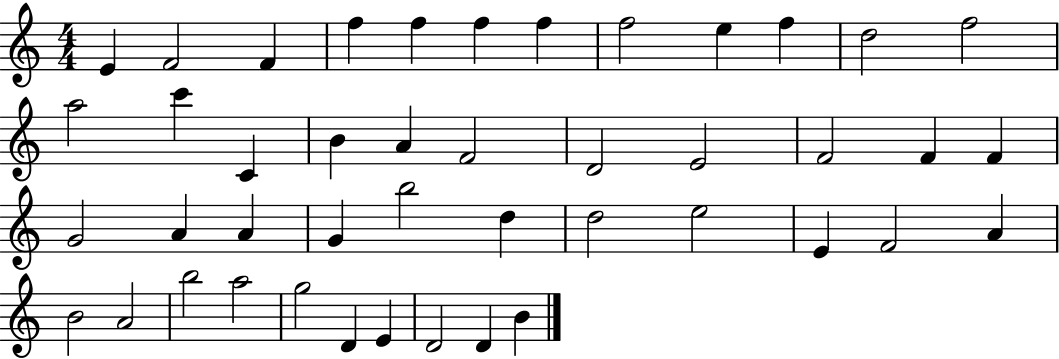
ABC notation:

X:1
T:
M:4/4
L:1/8
K:C
E2 F4 F2 | f2 f2 f2 f2 | f4 e2 f2 | d4 f4 |
a4 c'2 C2 | B2 A2 F4 | D4 E4 | F4 F2 F2 |
G4 A2 A2 | G2 b4 d2 | d4 e4 | E2 F4 A2 |
B4 A4 | b4 a4 | g4 D2 E2 | D4 D2 B2 |]